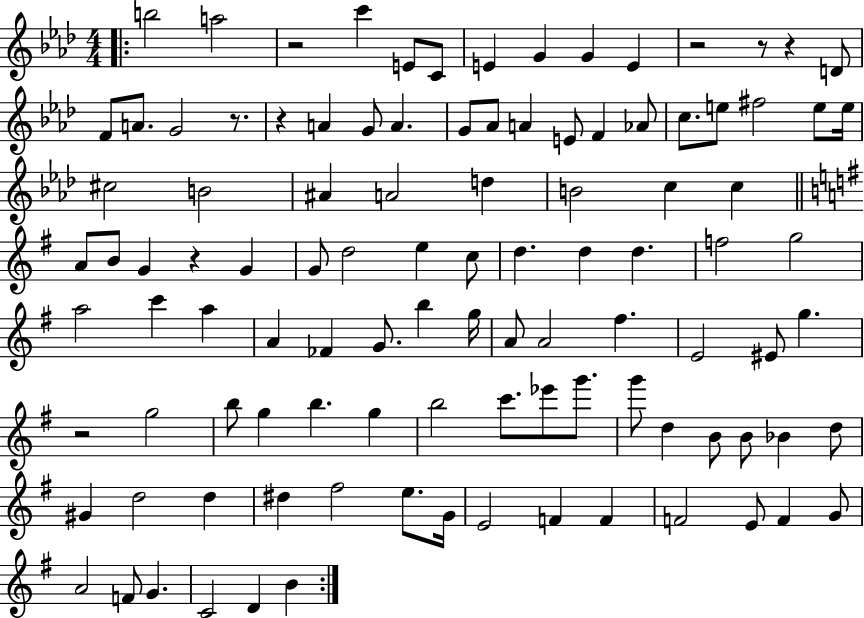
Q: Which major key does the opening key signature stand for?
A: Ab major